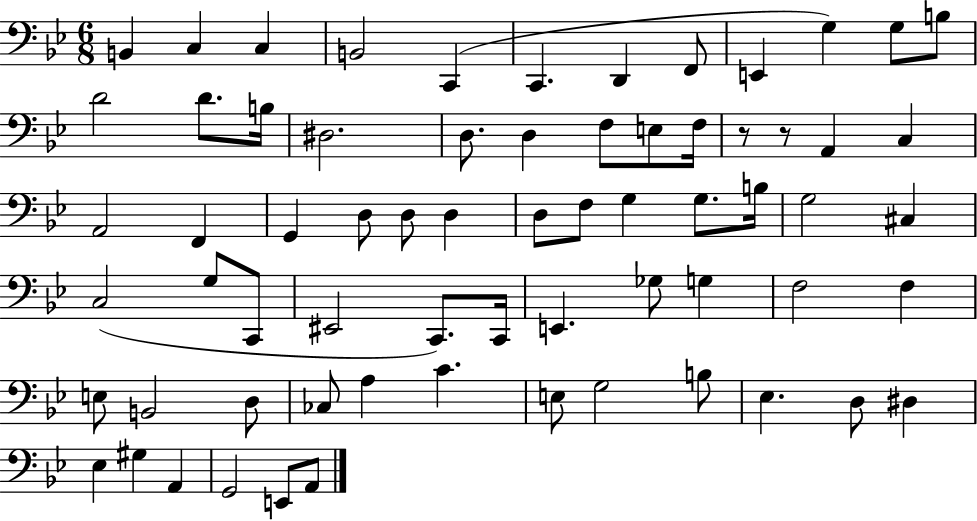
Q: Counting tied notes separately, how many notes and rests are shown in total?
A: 67